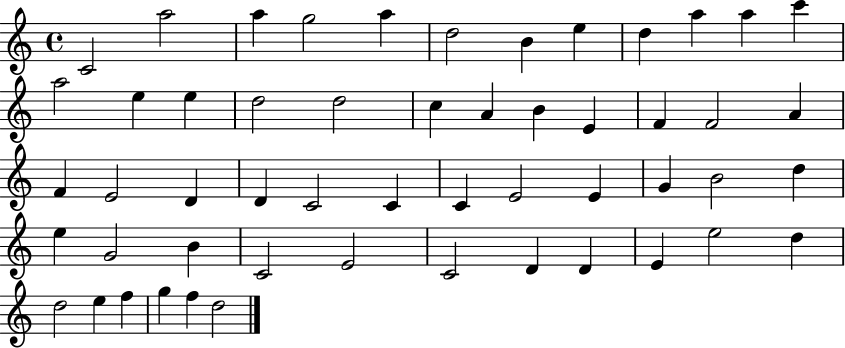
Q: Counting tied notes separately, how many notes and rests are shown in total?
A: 53